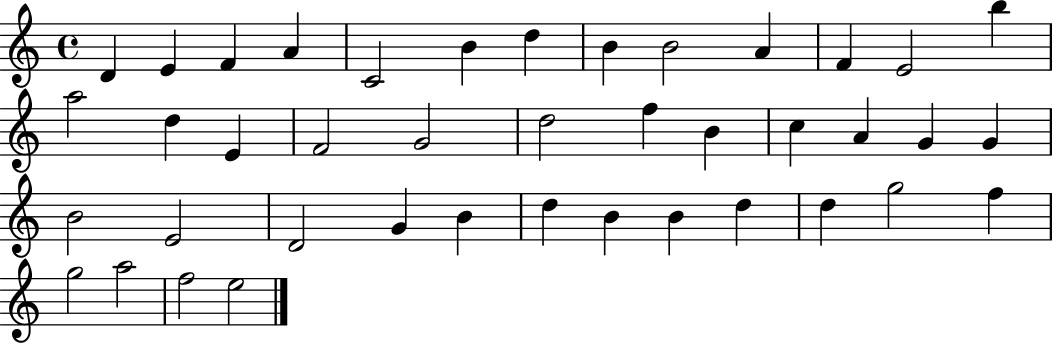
{
  \clef treble
  \time 4/4
  \defaultTimeSignature
  \key c \major
  d'4 e'4 f'4 a'4 | c'2 b'4 d''4 | b'4 b'2 a'4 | f'4 e'2 b''4 | \break a''2 d''4 e'4 | f'2 g'2 | d''2 f''4 b'4 | c''4 a'4 g'4 g'4 | \break b'2 e'2 | d'2 g'4 b'4 | d''4 b'4 b'4 d''4 | d''4 g''2 f''4 | \break g''2 a''2 | f''2 e''2 | \bar "|."
}